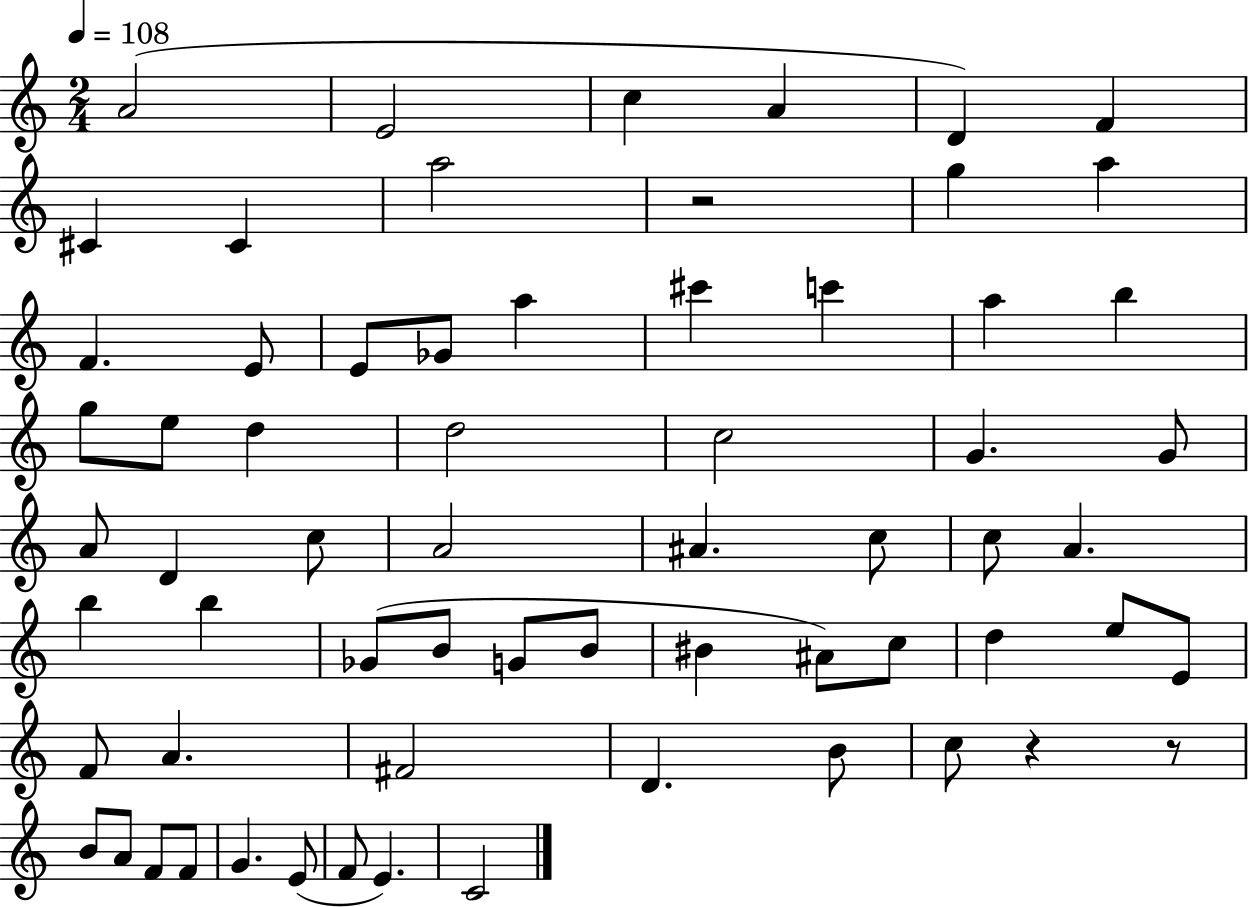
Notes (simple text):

A4/h E4/h C5/q A4/q D4/q F4/q C#4/q C#4/q A5/h R/h G5/q A5/q F4/q. E4/e E4/e Gb4/e A5/q C#6/q C6/q A5/q B5/q G5/e E5/e D5/q D5/h C5/h G4/q. G4/e A4/e D4/q C5/e A4/h A#4/q. C5/e C5/e A4/q. B5/q B5/q Gb4/e B4/e G4/e B4/e B#4/q A#4/e C5/e D5/q E5/e E4/e F4/e A4/q. F#4/h D4/q. B4/e C5/e R/q R/e B4/e A4/e F4/e F4/e G4/q. E4/e F4/e E4/q. C4/h